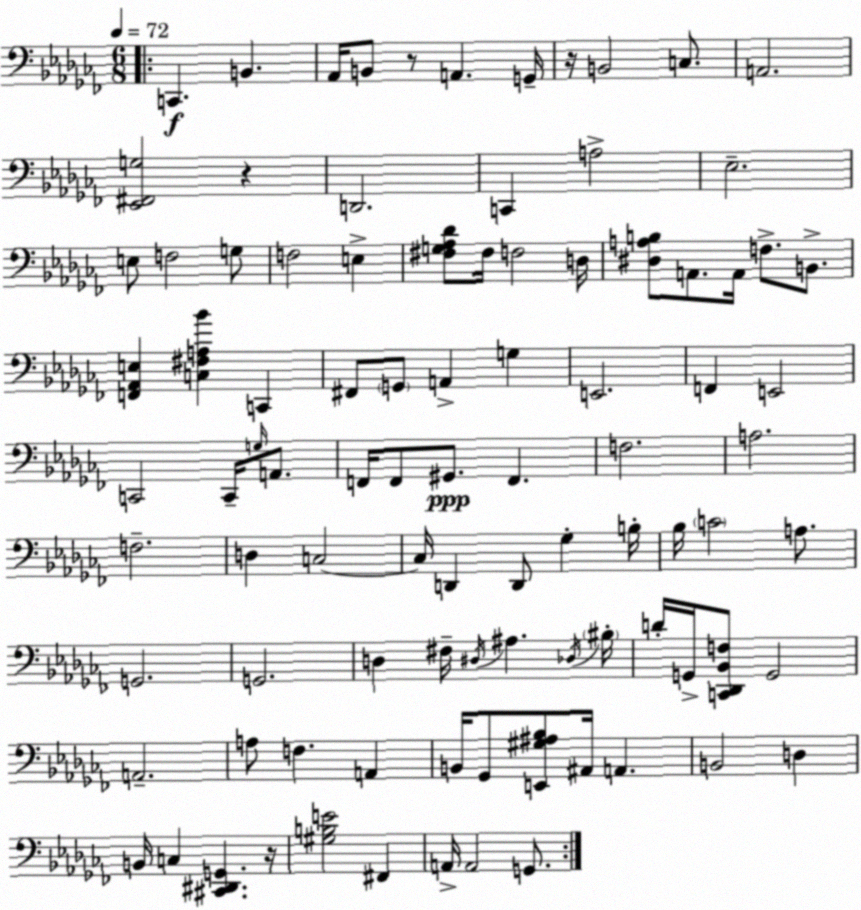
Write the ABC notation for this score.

X:1
T:
M:6/8
L:1/8
Q:1/4=72
K:Abm clef=bass
|: !f!=C,,3 =B,,3 | A,,/2 =B,, z =A,,3 !tenuto!=G,,/2 | z/2 =B,,4 =C,3/2 | =A,,6 |
[E,,^F,,=G,]4 z2 | =D,,6 | =C,,2 !accent!=A,4 | !tenuto!E,6 |
=E, =F,4 =G, | =F,4 !accent!=E,2 | [^F,=G,A,D] ^F,/2 =F,4 =D,/2 | [^D,=A,=B,] =A,,3/2 =A,,/2 !accent!=F,3/2 !accent!=B,,3/2 |
[=F,,A,,=E,]2 [=C,^F,=A,B]2 =C,,2 | ^F,, =G,, !accent!=A,,2 =G,2 | =E,,6 | =F,,2 =E,,4 |
=C,,4 !tenuto!=C,,/2 {=G,/2} =A,,3/2 | =F,,/2 =F,, !ppp!^G,,3/2 =F,,3 | =F,6 | =A,6 |
!tenuto!=F,6 | =D,2 =C,4- | =C,/2 =D,,2 =D,, .G,2 .=B,/2 | B,/2 =C4 =A,3/2 |
=G,,6 | =G,,6 | =D,2 !tenuto!^F,/2 {/^D,/2} ^A,3 {/_D,/2} .^B,/2 | .=D/2 !accent!=G,,/2 [=C,,_D,,B,,=F,] =G,,4 |
!tenuto!=A,,6 | =A, =F,3 =A,,2 | =B,,/2 G,, [=E,,^G,^A,_B,] ^A,,/2 =A,,3 | =B,,4 =D,2 |
=B,,/2 =C,2 [^C,,^D,,=G,,]3 z/2 | [^G,=B,=E]4 ^F,,2 | !accent!=A,,/2 =A,,4 =G,,3/2 :|